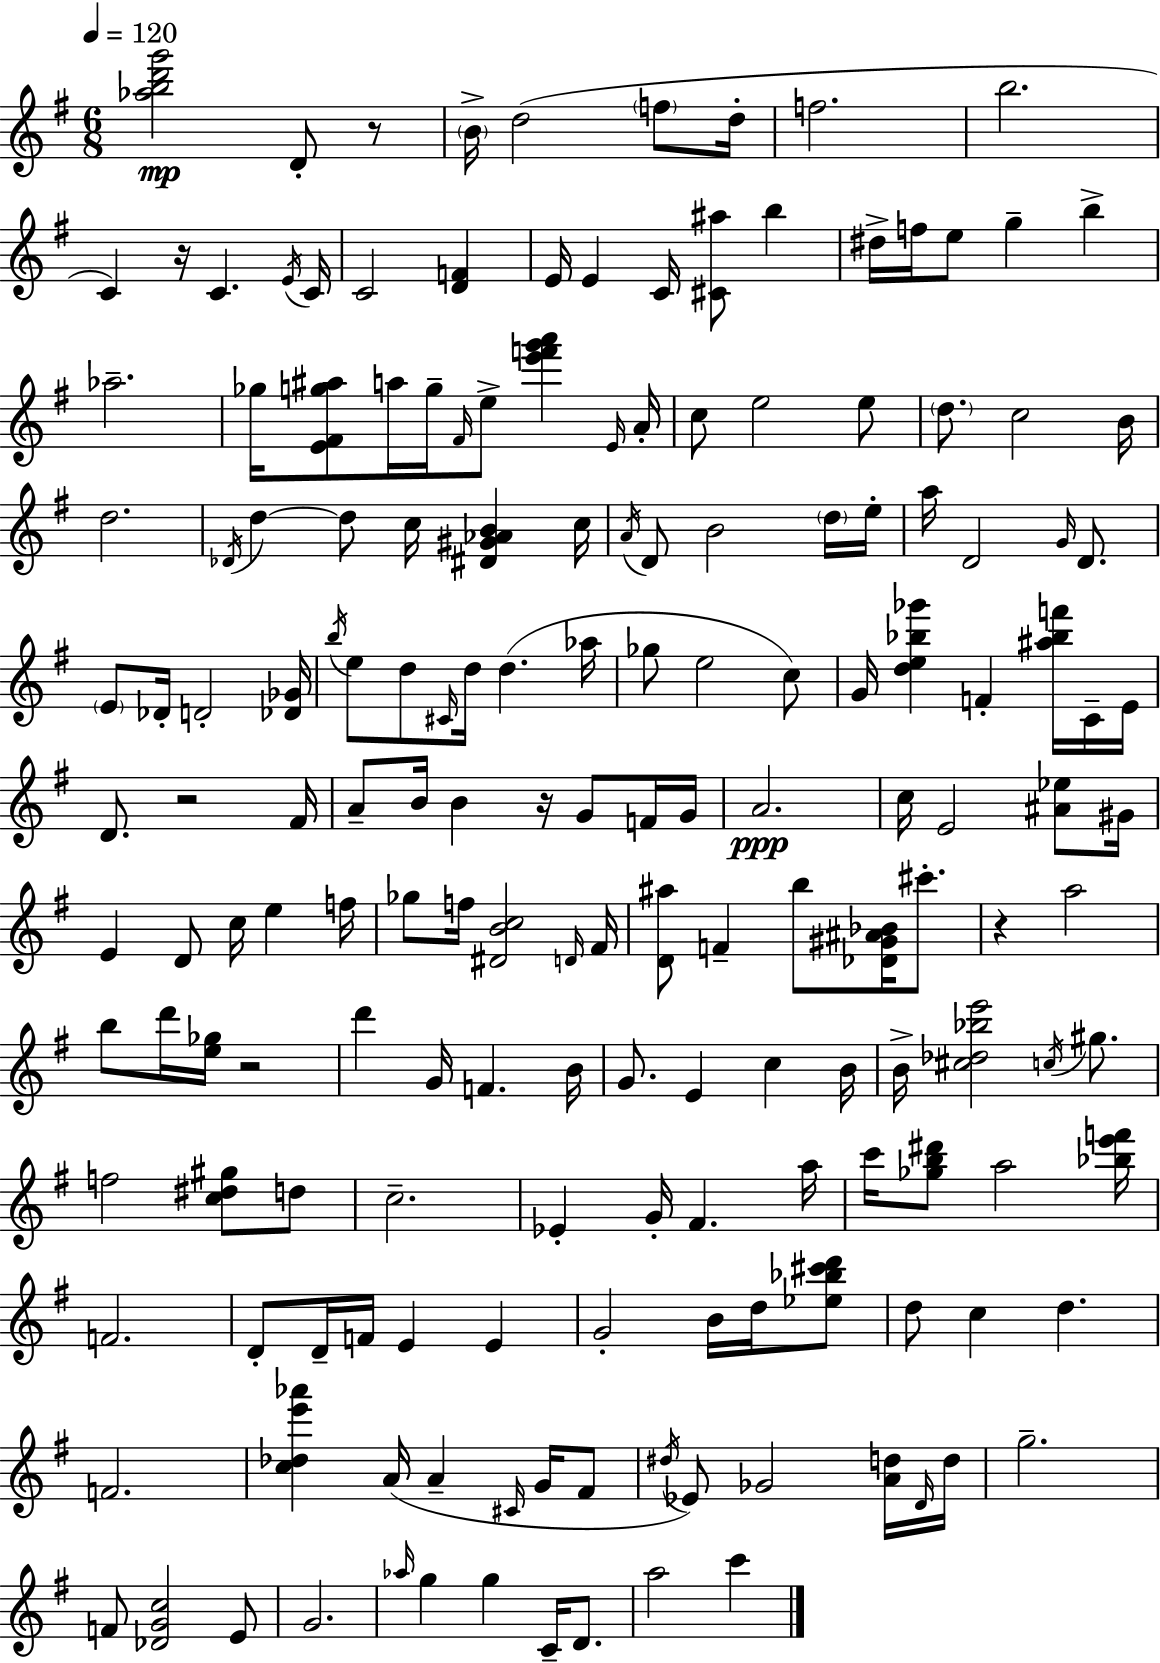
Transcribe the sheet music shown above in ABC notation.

X:1
T:
M:6/8
L:1/8
Q:1/4=120
K:Em
!mp![_abd'g']4 .D z | !accent!B/2 (d4 =f .d/2 | =f6 | b6 |
C2) z/2 C3 {/E/2} C/2 | C4 [D=F]2 | E/2 E2 C/2 [^C^a] b2 | !accent!^d/2 =f/2 e !tenuto!g2 !accent!b2 |
!tenuto!_a6 | _g/2 [EF=g^a] =a/2 !tenuto!=g/2 {F/2} !accent!e [e'=f'=g'=a']2 {E/2} .=A/2 | c e4 e | d3/2 c4 B/2 |
d6 | {/_D/2} =d2- =d c/2 [^D^G_AB]2 c/2 | {/A/2} D B4 d/2 .e/2 | a/2 D4 {G/2} D3/2 |
E ._D/2 .=D4 [_D_G]/2 | {/b/2} e d {^C/2} d/2 (d3 _a/2 | _g e4 c) | G/2 [de_b_g']2 .=F2 [^a_b=f']/2 !tenuto!C/2 E/2 |
D3/2 z4 F/2 | !tenuto!A B/2 B2 z/2 G =F/2 G/2 | !ppp!A6 | c/2 E4 [^A_e] ^G/2 |
E2 D c/2 e2 =f/2 | _g =f/2 [^DBc]4 {=D/2} ^F/2 | [D^a] !tenuto!=F2 b [_D^G^A_B]/2 .^c'3/2 | z2 a4 |
b d'/2 [e_g]/2 z4 | d'2 G/2 =F3 B/2 | G3/2 E2 c2 B/2 | !accent!B/2 [^c_d_be']4 {/=c/2} ^g3/2 |
=f4 [c^d^g] =d | !tenuto!c6 | ._E2 .G/2 F3 a/2 | c'/2 [_gb^d'] a4 [_be'=f']/2 |
=F6 | .D !tenuto!D/2 =F/2 E2 E2 | .G4 B/2 d/2 [_e_b^c'd'] | d c2 d3 |
=F6 | [c_de'_a']2 (=A/2 !tenuto!=A2 {^C/2} G/2 F | {/^d/2} _E) _G4 [A=d]/2 {=D/2} =d/2 | !tenuto!g6 |
=F [_DGc]4 E | G6 | {_a/2} g2 g2 !tenuto!C/2 D3/2 | a4 c'2 |]